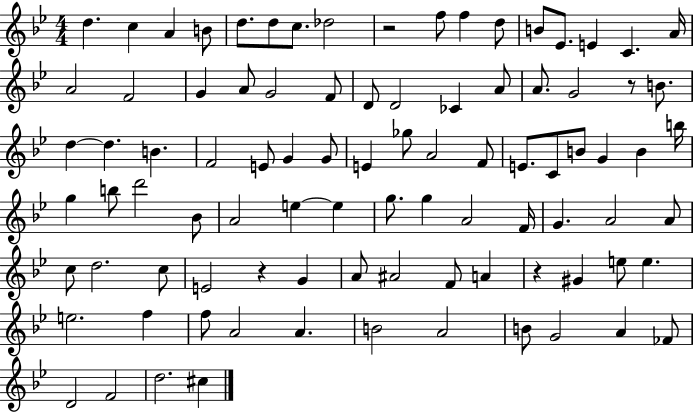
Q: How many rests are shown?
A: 4